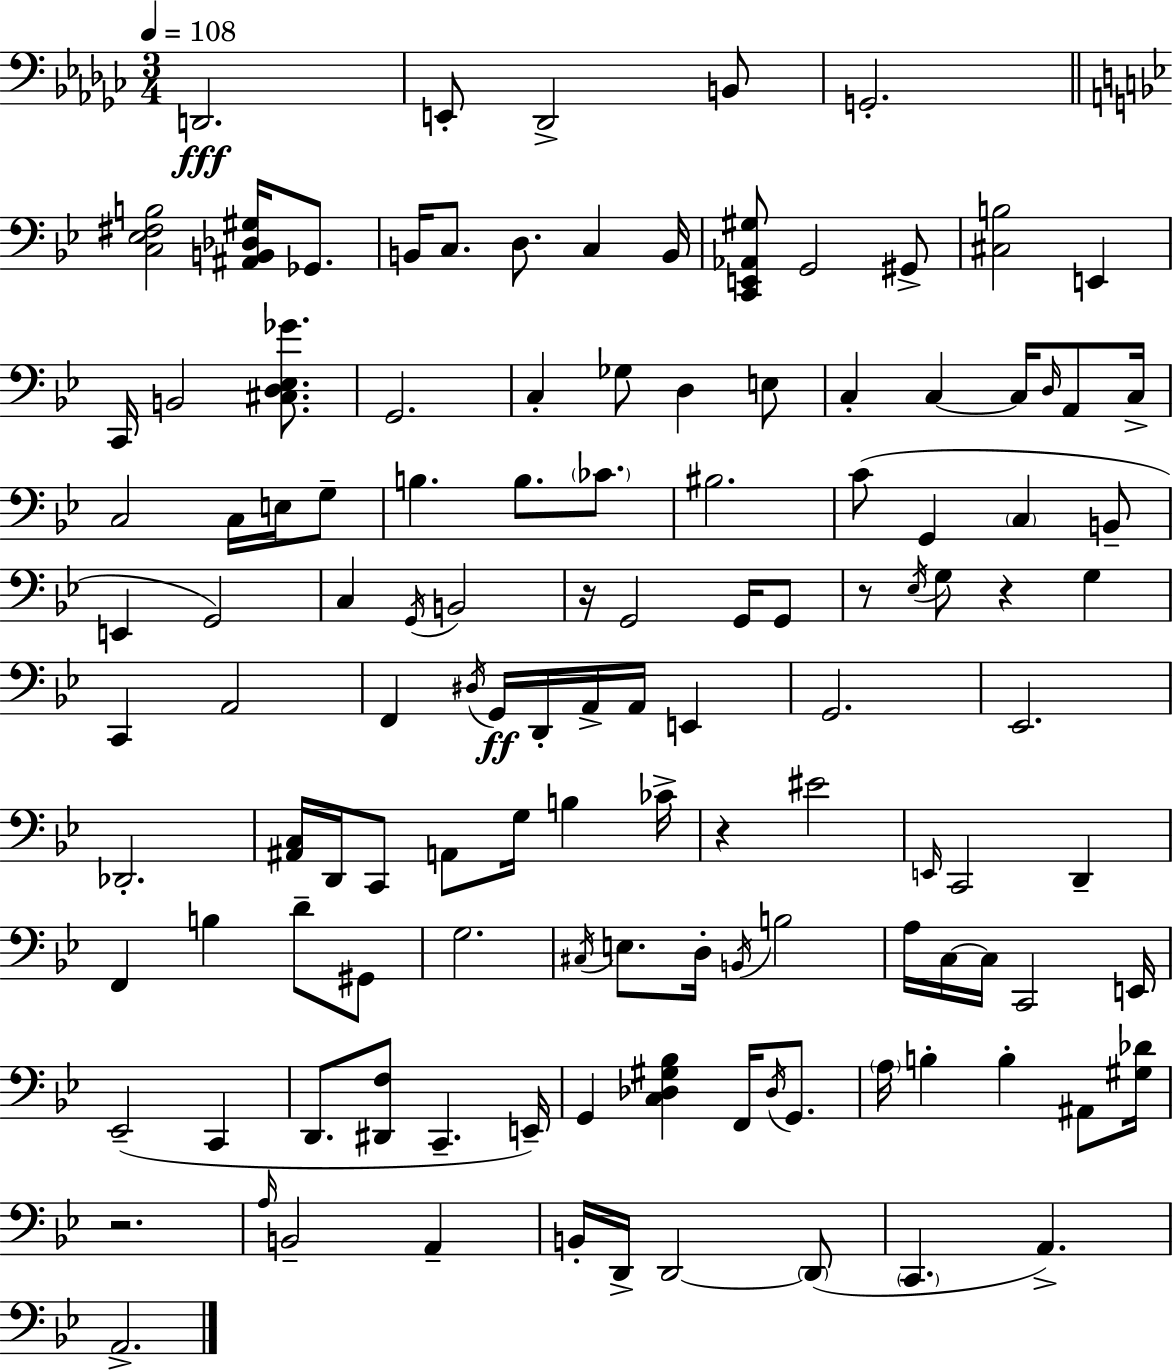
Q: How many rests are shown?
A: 5